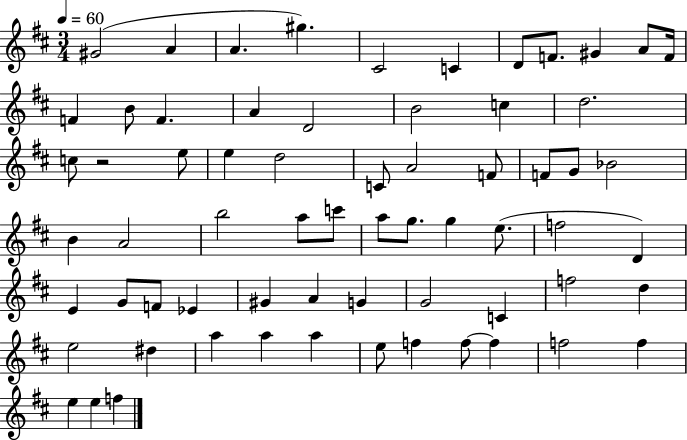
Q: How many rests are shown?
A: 1